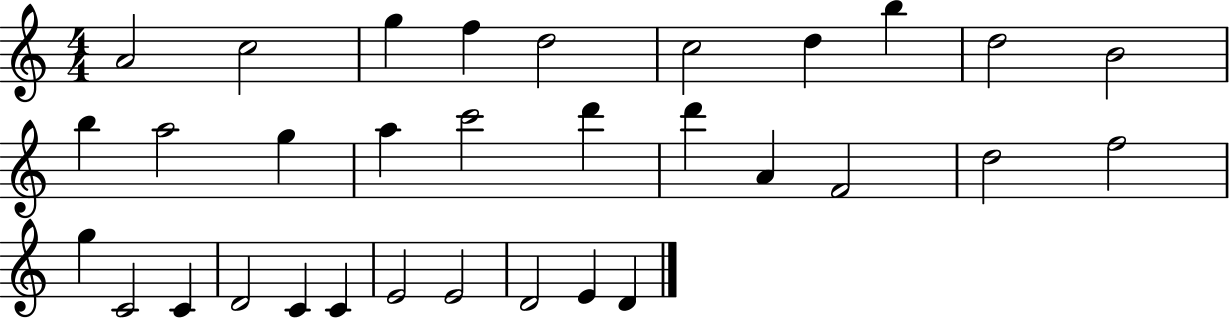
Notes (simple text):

A4/h C5/h G5/q F5/q D5/h C5/h D5/q B5/q D5/h B4/h B5/q A5/h G5/q A5/q C6/h D6/q D6/q A4/q F4/h D5/h F5/h G5/q C4/h C4/q D4/h C4/q C4/q E4/h E4/h D4/h E4/q D4/q